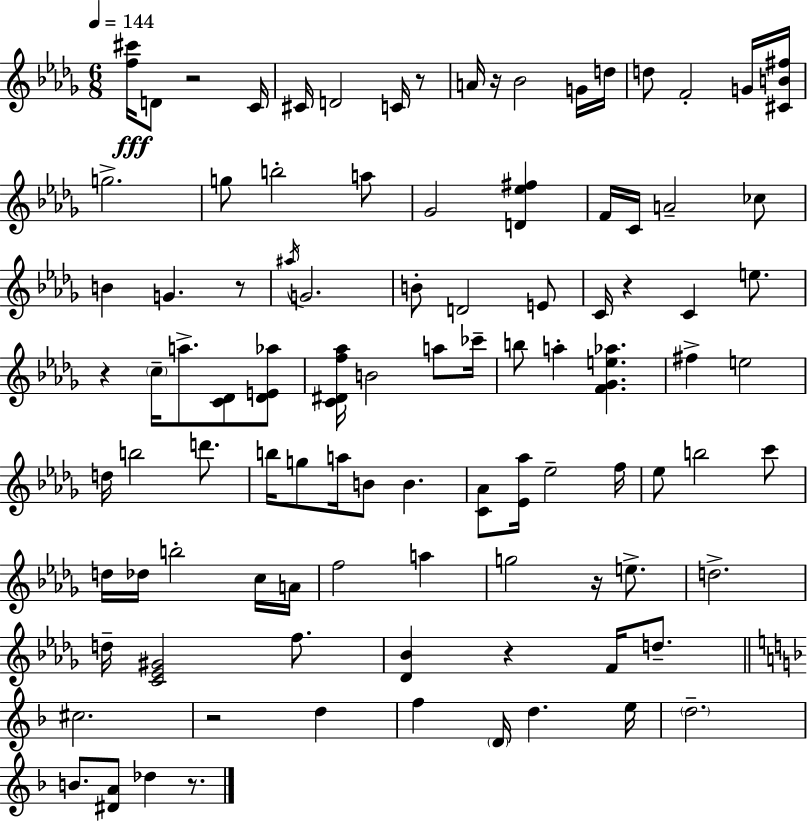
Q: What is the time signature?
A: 6/8